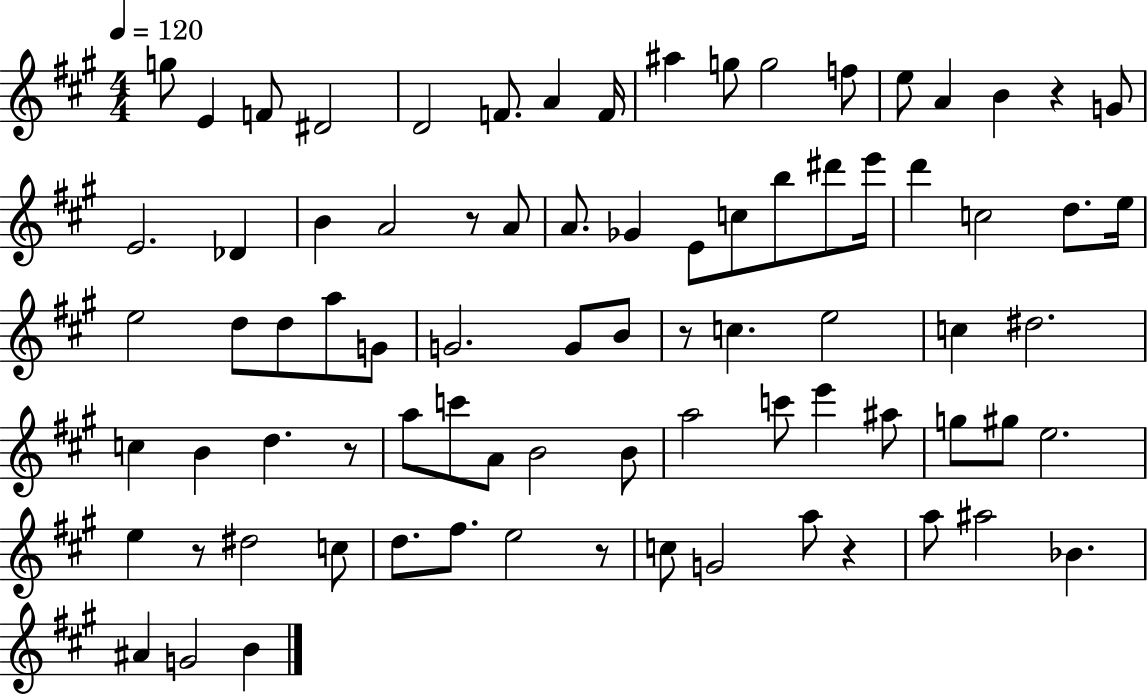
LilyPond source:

{
  \clef treble
  \numericTimeSignature
  \time 4/4
  \key a \major
  \tempo 4 = 120
  g''8 e'4 f'8 dis'2 | d'2 f'8. a'4 f'16 | ais''4 g''8 g''2 f''8 | e''8 a'4 b'4 r4 g'8 | \break e'2. des'4 | b'4 a'2 r8 a'8 | a'8. ges'4 e'8 c''8 b''8 dis'''8 e'''16 | d'''4 c''2 d''8. e''16 | \break e''2 d''8 d''8 a''8 g'8 | g'2. g'8 b'8 | r8 c''4. e''2 | c''4 dis''2. | \break c''4 b'4 d''4. r8 | a''8 c'''8 a'8 b'2 b'8 | a''2 c'''8 e'''4 ais''8 | g''8 gis''8 e''2. | \break e''4 r8 dis''2 c''8 | d''8. fis''8. e''2 r8 | c''8 g'2 a''8 r4 | a''8 ais''2 bes'4. | \break ais'4 g'2 b'4 | \bar "|."
}